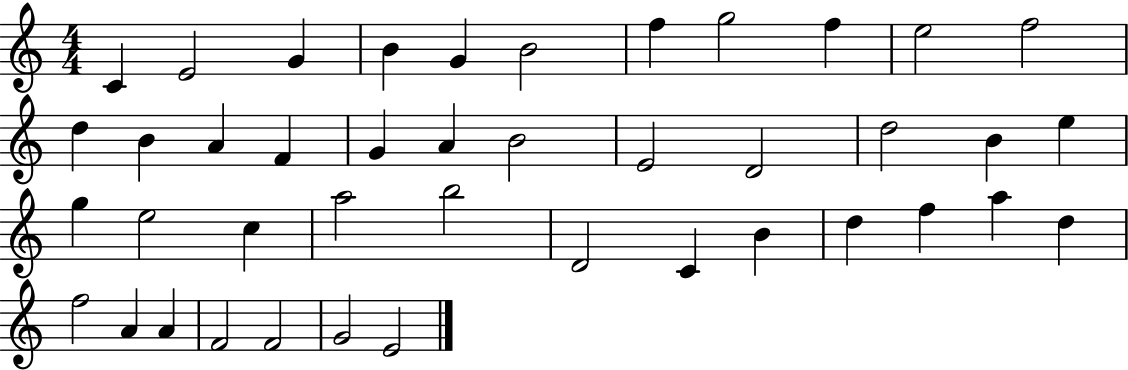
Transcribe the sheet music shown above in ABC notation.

X:1
T:
M:4/4
L:1/8
K:C
C2 E4 G2 | B2 G2 B4 | f2 g4 f2 | e4 f4 |
d2 B2 A2 F2 | G2 A2 B4 | E4 D4 | d4 B2 e2 |
g2 e4 c2 | a4 b4 | D4 C2 B2 | d2 f2 a2 d2 |
f4 A2 A2 | F4 F4 | G4 E4 |]